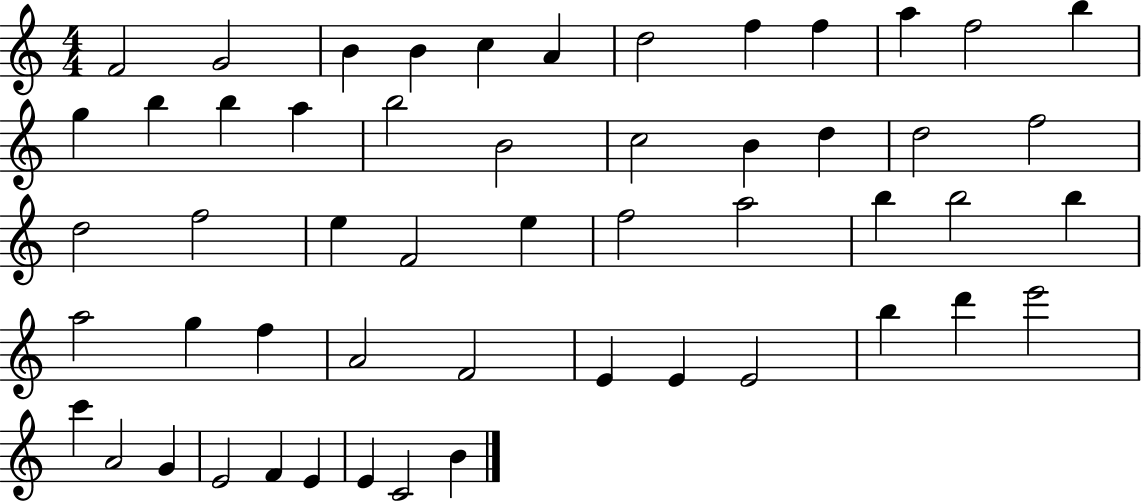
F4/h G4/h B4/q B4/q C5/q A4/q D5/h F5/q F5/q A5/q F5/h B5/q G5/q B5/q B5/q A5/q B5/h B4/h C5/h B4/q D5/q D5/h F5/h D5/h F5/h E5/q F4/h E5/q F5/h A5/h B5/q B5/h B5/q A5/h G5/q F5/q A4/h F4/h E4/q E4/q E4/h B5/q D6/q E6/h C6/q A4/h G4/q E4/h F4/q E4/q E4/q C4/h B4/q